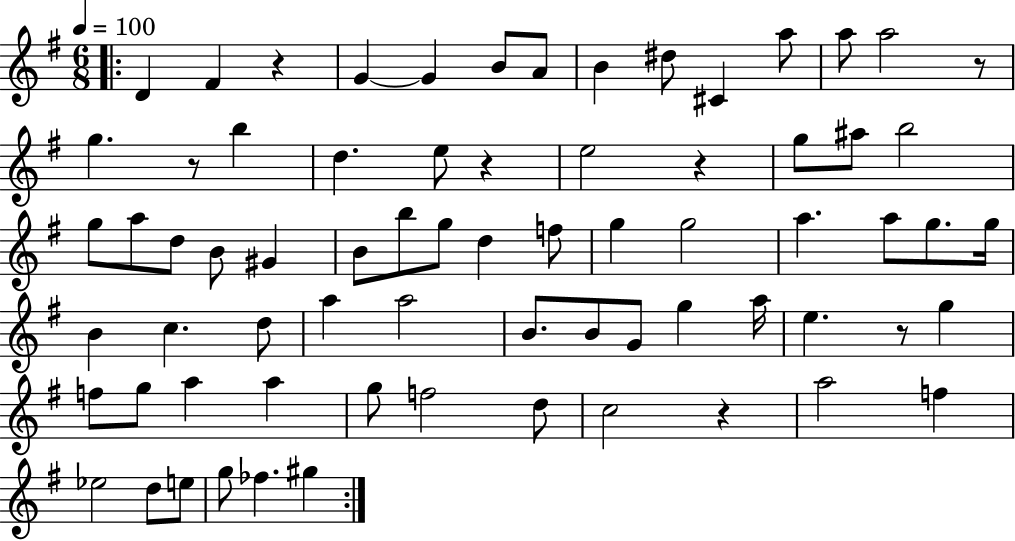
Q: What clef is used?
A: treble